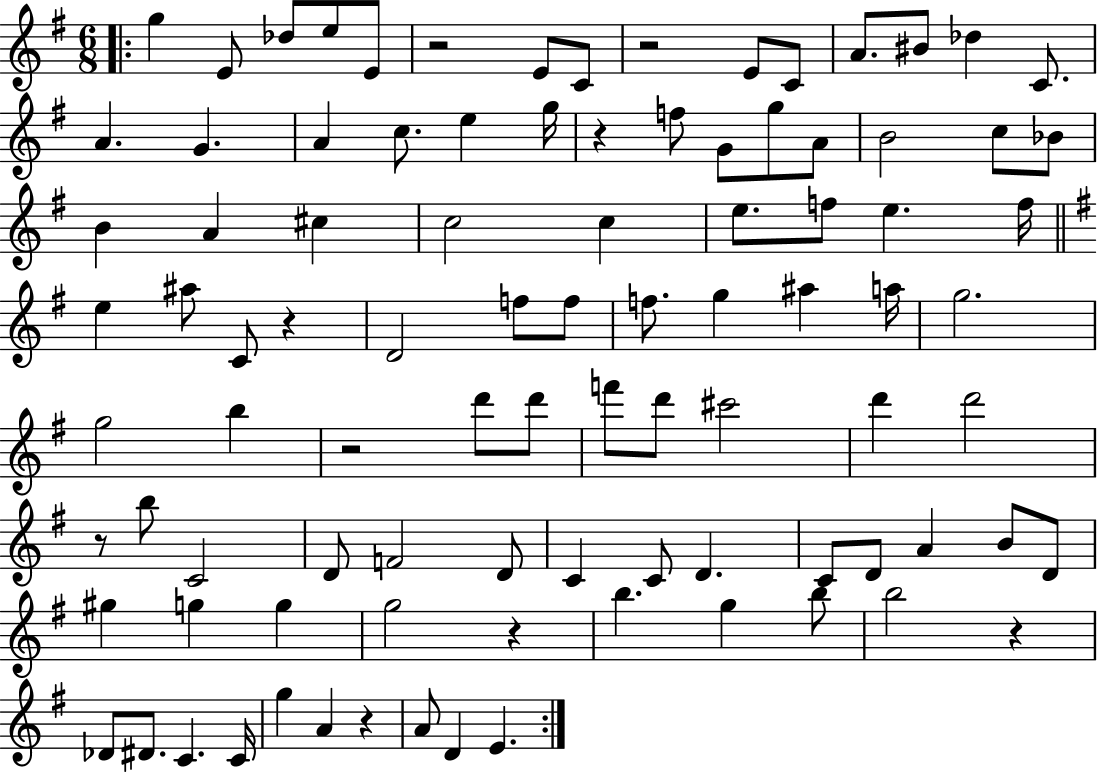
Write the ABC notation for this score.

X:1
T:
M:6/8
L:1/8
K:G
|: g2 E _d e E | z4 E C | z4 E C | A3/2 ^B _d2 C3/2 |
A3 G3 | A2 c3/2 e2 g/2 | z2 =f G g A | B4 c _B |
B2 A2 ^c2 | c4 c2 | e3/2 =f e3 =f/2 ||
K:G
e2 ^a C z2 | D4 =f =f | =f3/2 g2 ^a2 =a/2 | g6 |
g4 b2 | z4 d' d' | =f' d' ^c'4 | d'2 d'4 |
z b C4 | D =F4 D | C2 C D3 | C D A2 B D |
^g2 =g2 =g2 | g4 z2 | b3 g2 b | b4 z2 |
_D ^D3/2 C3 C/2 | g2 A2 z2 | A D2 E3 :|